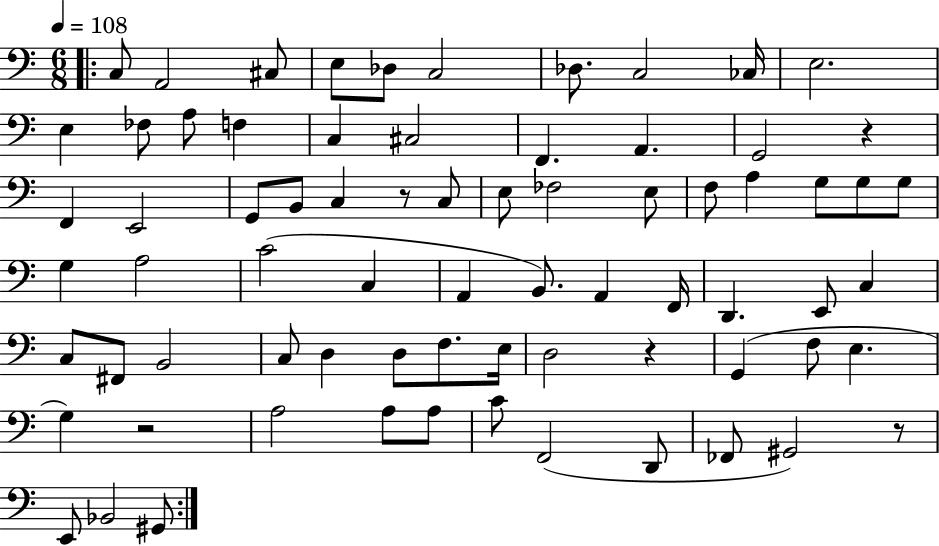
C3/e A2/h C#3/e E3/e Db3/e C3/h Db3/e. C3/h Cb3/s E3/h. E3/q Fb3/e A3/e F3/q C3/q C#3/h F2/q. A2/q. G2/h R/q F2/q E2/h G2/e B2/e C3/q R/e C3/e E3/e Fb3/h E3/e F3/e A3/q G3/e G3/e G3/e G3/q A3/h C4/h C3/q A2/q B2/e. A2/q F2/s D2/q. E2/e C3/q C3/e F#2/e B2/h C3/e D3/q D3/e F3/e. E3/s D3/h R/q G2/q F3/e E3/q. G3/q R/h A3/h A3/e A3/e C4/e F2/h D2/e Fb2/e G#2/h R/e E2/e Bb2/h G#2/e